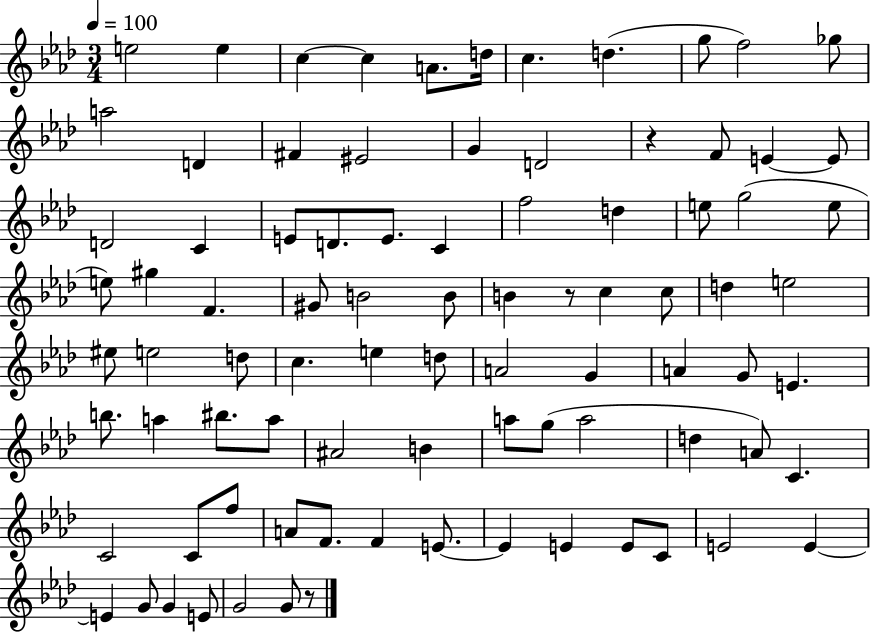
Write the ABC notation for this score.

X:1
T:
M:3/4
L:1/8
Q:1/4=100
K:Ab
=e4 =e2 | c2- c2 =A3/2 =d/2 | c3 (=d3 | g f4) _g |
=a4 =D2 | ^F2 ^E4 | G2 =D4 | z2 F =E2- =E |
=D4 C2 | =E =D3/2 =E3/2 C2 | f4 =d2 | =e (g4 =e |
=e) ^g2 F3 | ^G =B4 =B | =B2 z c2 c | =d2 =e4 |
^e =e4 =d | c3 =e2 =d | =A4 G2 | =A2 G =E3 |
=b3/2 =a2 ^b3/2 =a | ^A4 =B2 | =a (g =a4 | =d2 =A) C3 |
C4 C f | =A F3/2 F2 =E3/2- | =E2 =E2 =E C | =E4 =E2- |
=E2 G G2 =E | G4 G z |]